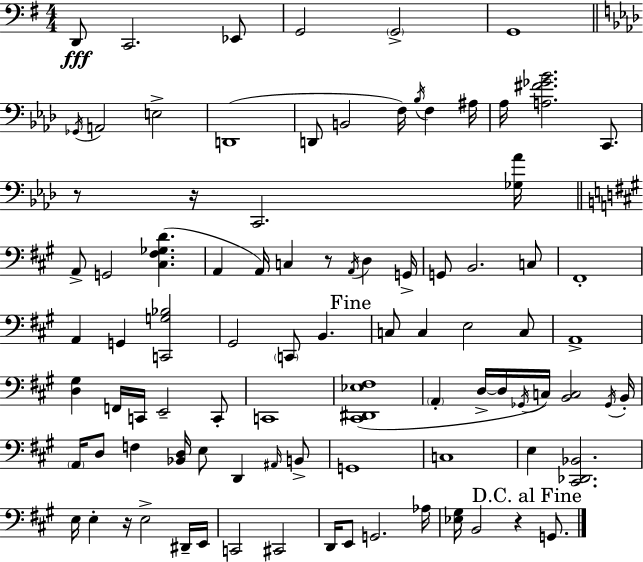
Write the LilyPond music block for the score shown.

{
  \clef bass
  \numericTimeSignature
  \time 4/4
  \key g \major
  d,8\fff c,2. ees,8 | g,2 \parenthesize g,2-> | g,1 | \bar "||" \break \key aes \major \acciaccatura { ges,16 } a,2 e2-> | d,1( | d,8 b,2 f16) \acciaccatura { bes16 } f4 ais16 | aes16 <a fis' ges' bes'>2. c,8. | \break r8 r16 c,2. <ges aes'>16 | \bar "||" \break \key a \major a,8-> g,2 <cis fis ges d'>4.( | a,4 a,16) c4 r8 \acciaccatura { a,16 } d4 g,16-> | g,8 b,2. c8 | fis,1-. | \break a,4 g,4 <c, g bes>2 | gis,2 \parenthesize c,8 b,4. | \once \override Score.RehearsalMark.break-visibility = #begin-of-line-invisible \once \override Score.RehearsalMark.self-alignment-X = #RIGHT \mark "Fine" c8 c4 e2 c8 | a,1-> | \break <d gis>4 f,16 c,16 e,2-- c,8-. | c,1 | <cis, dis, ees fis>1( | \parenthesize a,4-. d16->~ d16 \acciaccatura { ges,16 } c16) <b, c>2 \acciaccatura { ges,16 } b,16-. | \break \parenthesize a,16 d8 f4 <bes, d>16 e8 d,4 \grace { ais,16 } b,8-> | g,1 | c1 | e4 <cis, des, bes,>2. | \break e16 e4-. r16 e2-> dis,16-- e,16 | c,2 cis,2 | d,16 e,8 g,2. aes16 | <ees gis>16 b,2 r4 g,8. | \break \once \override Score.RehearsalMark.break-visibility = #begin-of-line-invisible \once \override Score.RehearsalMark.self-alignment-X = #RIGHT \mark "D.C. al Fine" \bar "|."
}